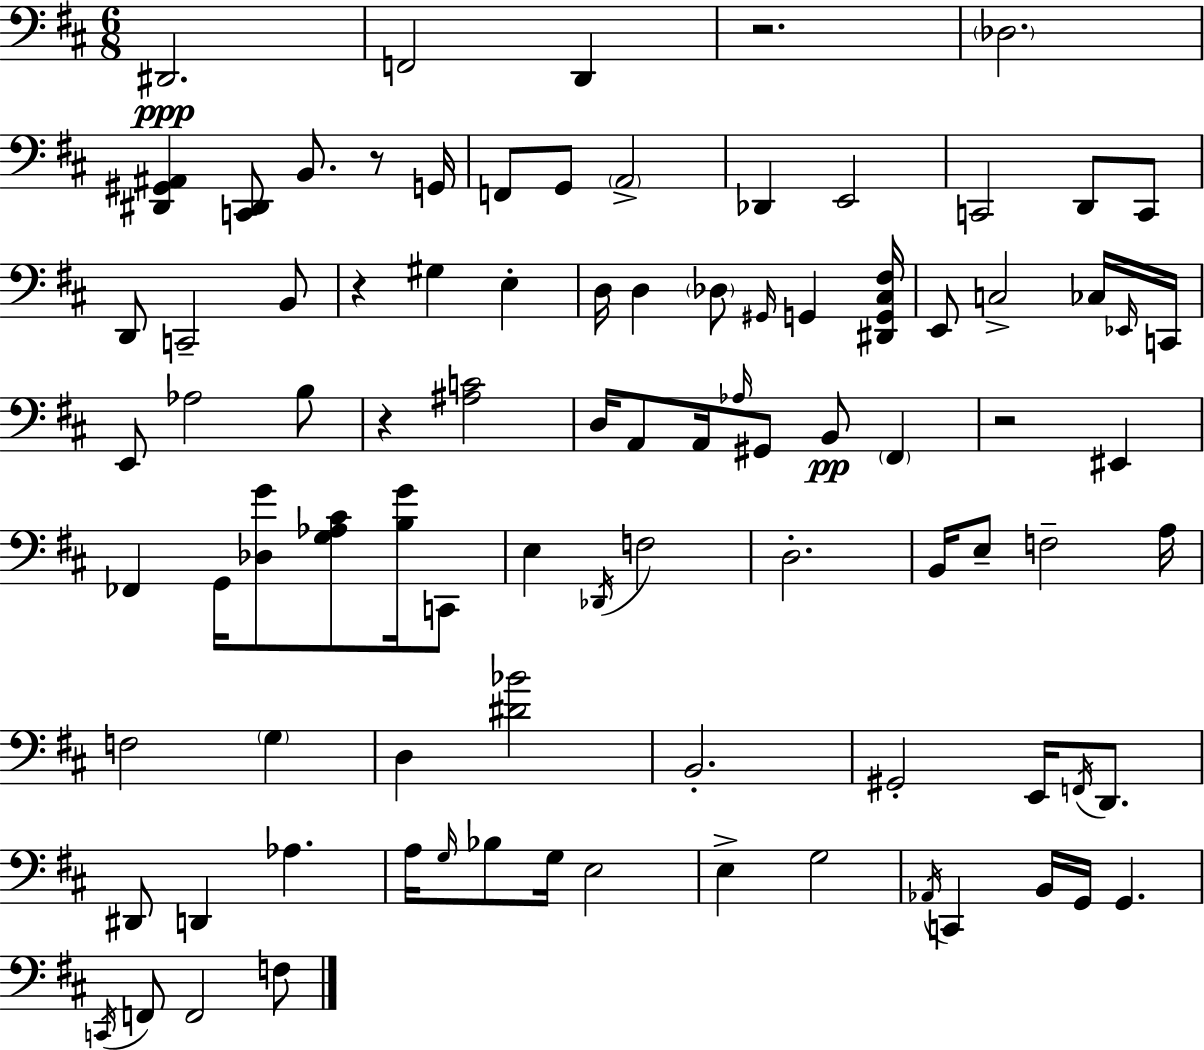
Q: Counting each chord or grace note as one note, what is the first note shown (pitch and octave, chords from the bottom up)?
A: D#2